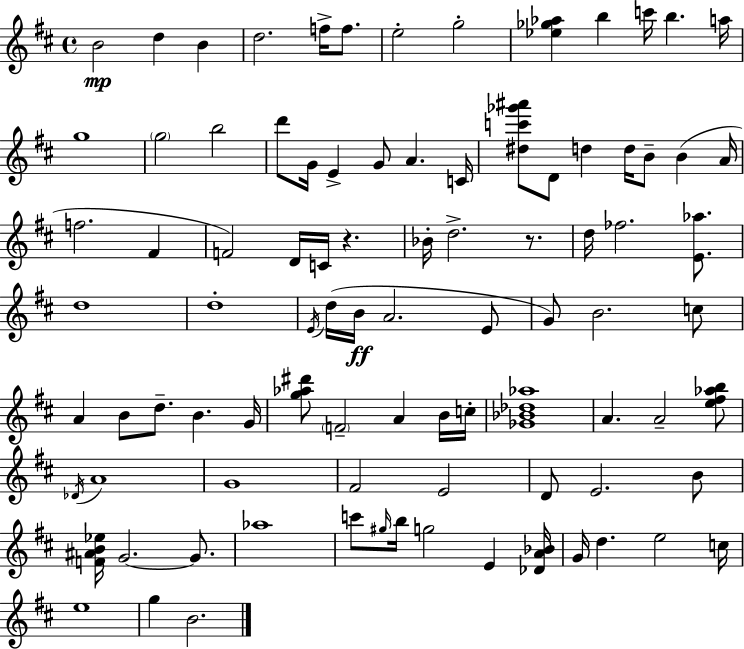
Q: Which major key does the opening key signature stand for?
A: D major